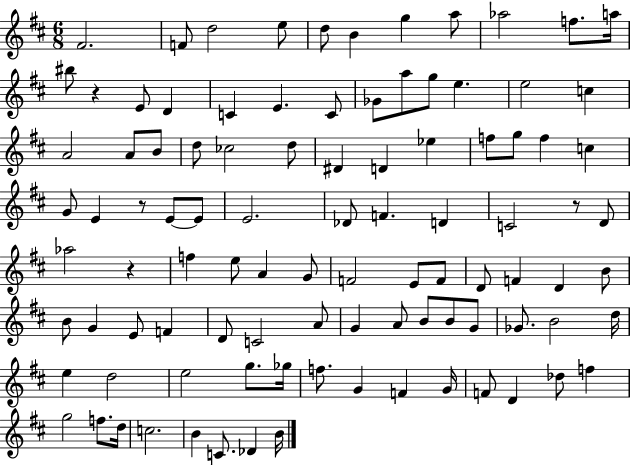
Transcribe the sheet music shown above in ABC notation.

X:1
T:
M:6/8
L:1/8
K:D
F6 | =F d4 e | d B2 g2 a | _a4 =f3/2 =a/2 |
^b z2 E D2 | =C2 E3 =C | _G a =g e3 | e4 =c2 |
A4 A B | d _c4 d | ^D2 =D2 _e2 | =f g =f2 =c2 |
G E2 z E- E | E6 | _D =F3 =D2 | =C4 z D |
_a4 z2 | =f2 e A2 G | =F4 E =F | D =F2 D2 B |
B G2 E =F2 | D =C4 A | G2 A B B G | _G3/2 B4 d/2 |
e2 d4 | e4 g3/2 _g/2 | =f3/2 G2 =F2 G/2 | =F D2 _d =f2 |
g4 =f3/2 d/2 | =c6 | B2 =C3/2 _D2 B/2 |]